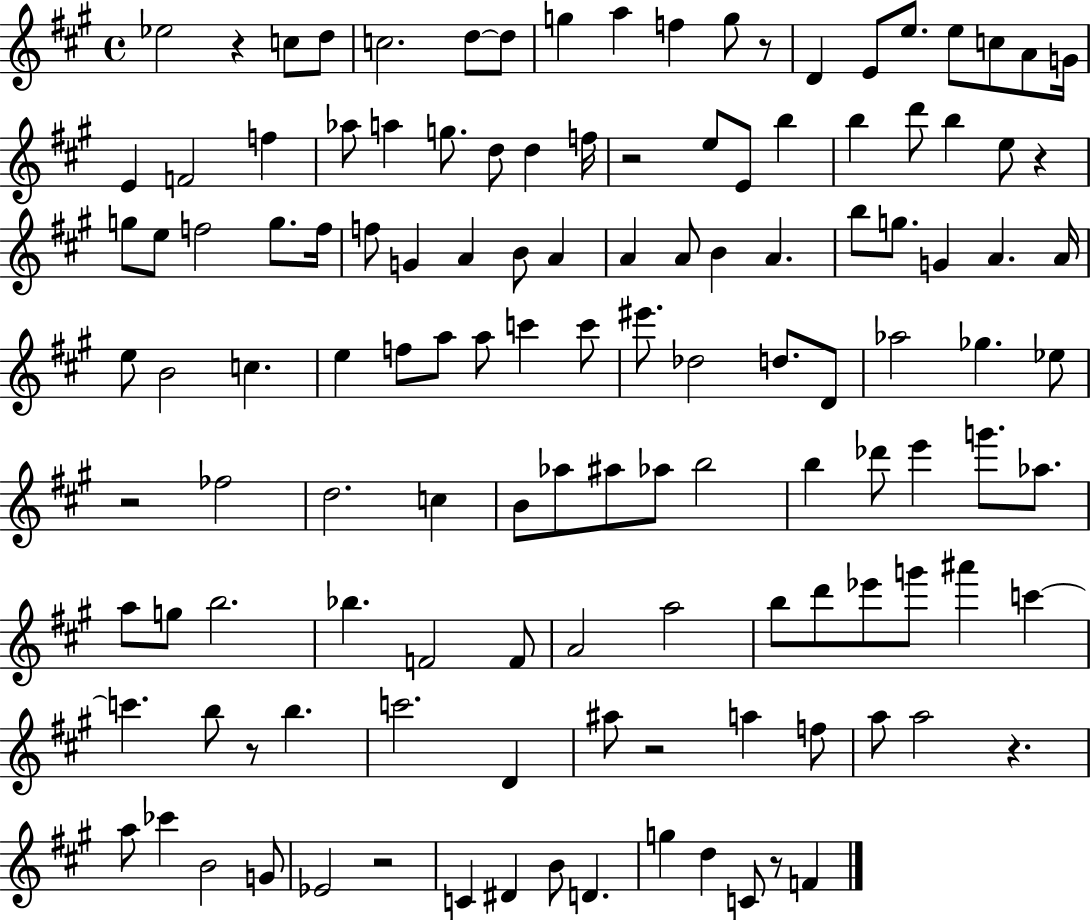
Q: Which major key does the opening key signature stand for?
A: A major